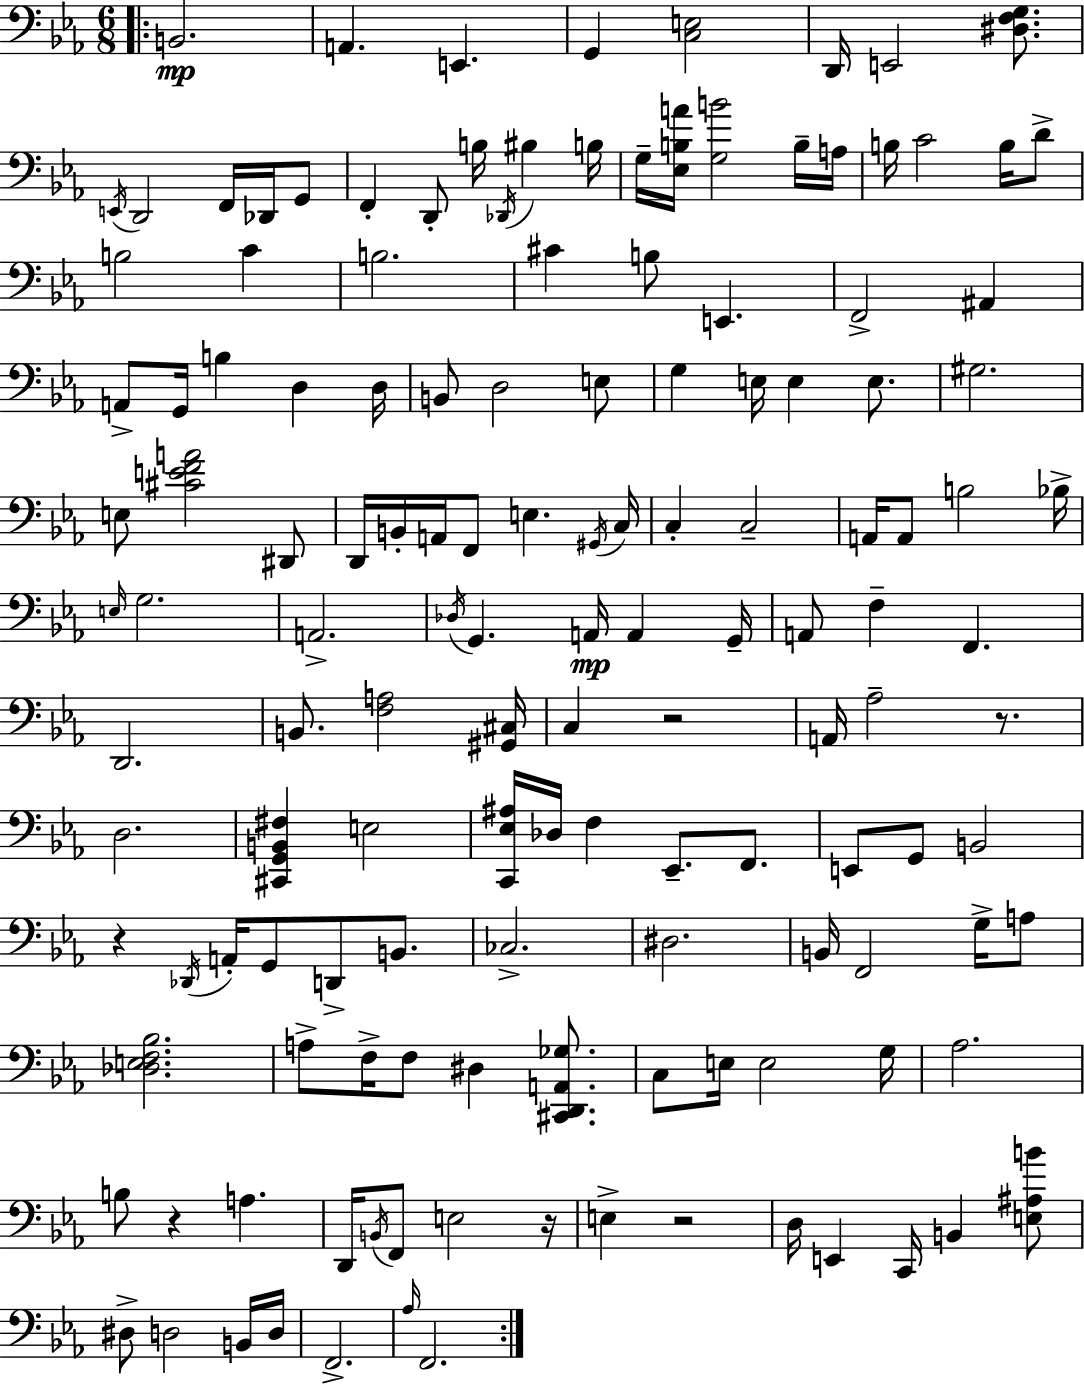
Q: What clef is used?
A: bass